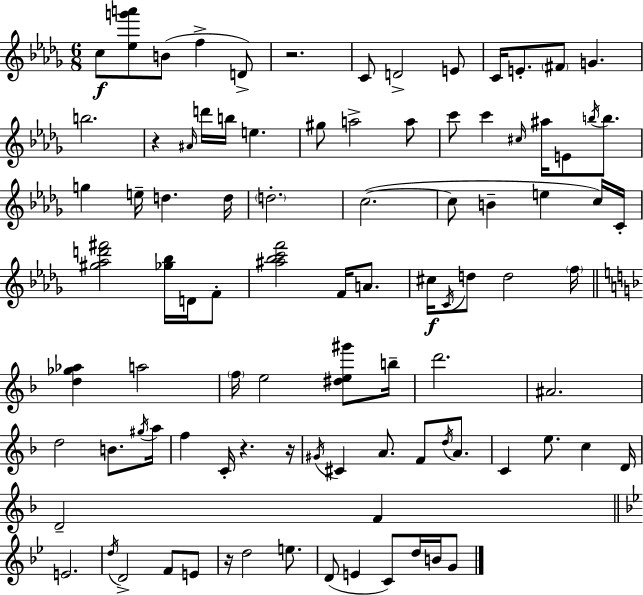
{
  \clef treble
  \numericTimeSignature
  \time 6/8
  \key bes \minor
  c''8\f <ees'' g''' a'''>8 b'8( f''4-> d'8->) | r2. | c'8 d'2-> e'8 | c'16 e'8.-. \parenthesize fis'8 g'4. | \break b''2. | r4 \grace { ais'16 } d'''16 b''16 e''4. | gis''8 a''2-> a''8 | c'''8 c'''4 \grace { cis''16 } ais''16 e'8 \acciaccatura { b''16 } b''8. | \break g''4 e''16-- d''4. d''16 | \parenthesize d''2.-. | c''2.~( | c''8 b'4-- e''4 c''16) c'16-. | \break <gis'' aes'' d''' fis'''>2 <ges'' bes''>16 d'16 f'8-. | <ais'' bes'' c''' f'''>2 f'16 a'8. | cis''16\f \acciaccatura { c'16 } d''8 d''2 \parenthesize f''16 | \bar "||" \break \key d \minor <d'' ges'' aes''>4 a''2 | \parenthesize f''16 e''2 <dis'' e'' gis'''>8 b''16-- | d'''2. | ais'2. | \break d''2 b'8. \acciaccatura { gis''16 } a''16 | f''4 c'16-. r4. r16 | \acciaccatura { gis'16 } cis'4 a'8. f'8 \acciaccatura { d''16 } a'8. | c'4 e''8. c''4 d'16 | \break d'2-- f'4 | \bar "||" \break \key g \minor e'2. | \acciaccatura { d''16 } d'2-> f'8 e'8 | r16 d''2 e''8. | d'8( e'4 c'8) d''16 b'16 g'8 | \break \bar "|."
}